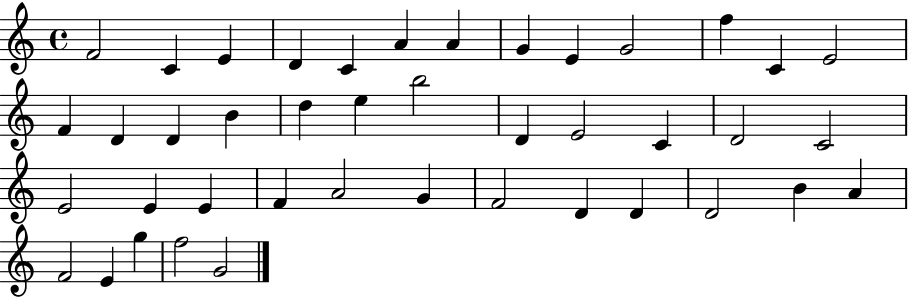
{
  \clef treble
  \time 4/4
  \defaultTimeSignature
  \key c \major
  f'2 c'4 e'4 | d'4 c'4 a'4 a'4 | g'4 e'4 g'2 | f''4 c'4 e'2 | \break f'4 d'4 d'4 b'4 | d''4 e''4 b''2 | d'4 e'2 c'4 | d'2 c'2 | \break e'2 e'4 e'4 | f'4 a'2 g'4 | f'2 d'4 d'4 | d'2 b'4 a'4 | \break f'2 e'4 g''4 | f''2 g'2 | \bar "|."
}